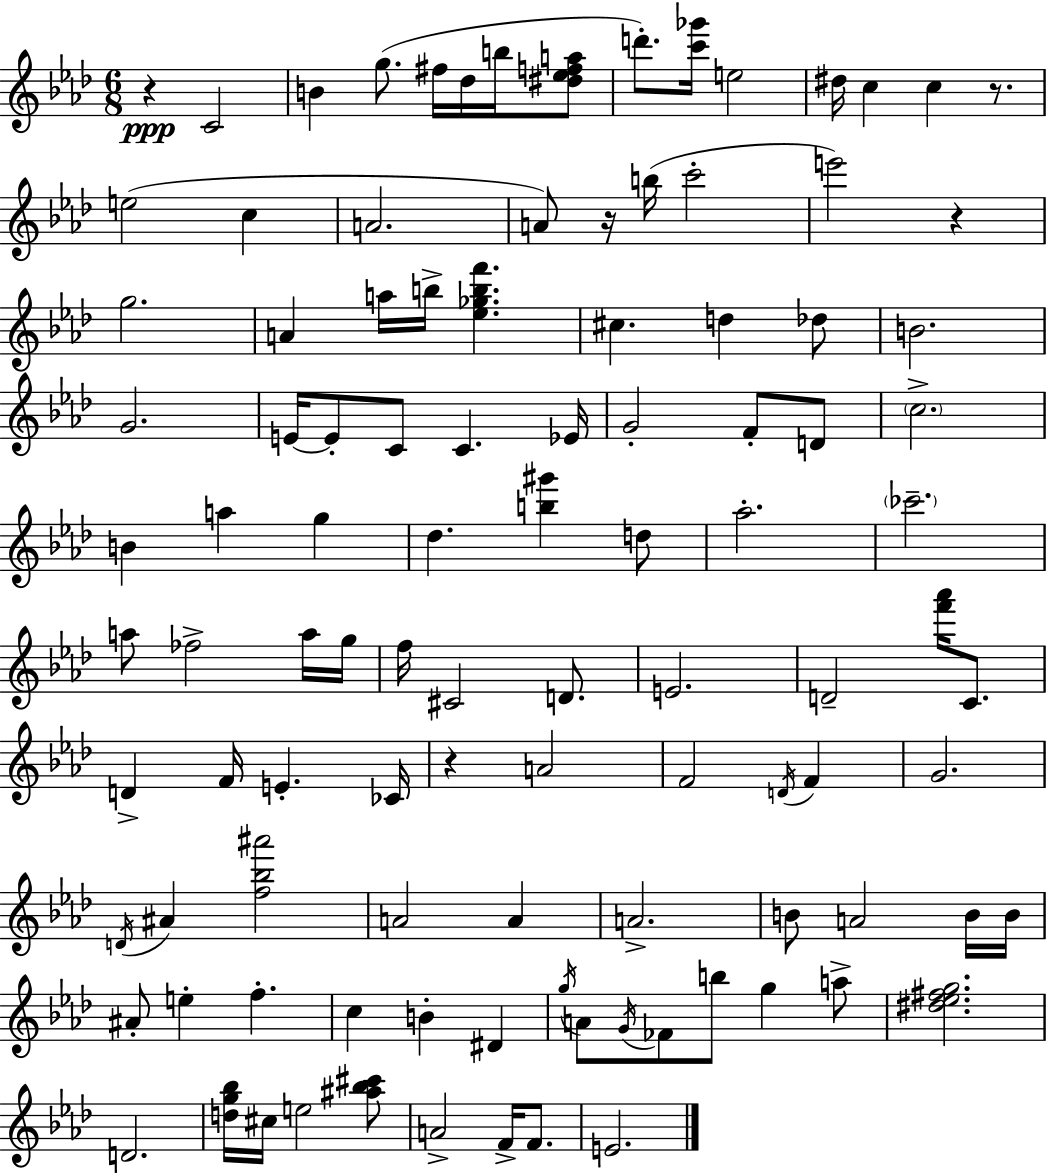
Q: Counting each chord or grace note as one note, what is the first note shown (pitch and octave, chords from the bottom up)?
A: C4